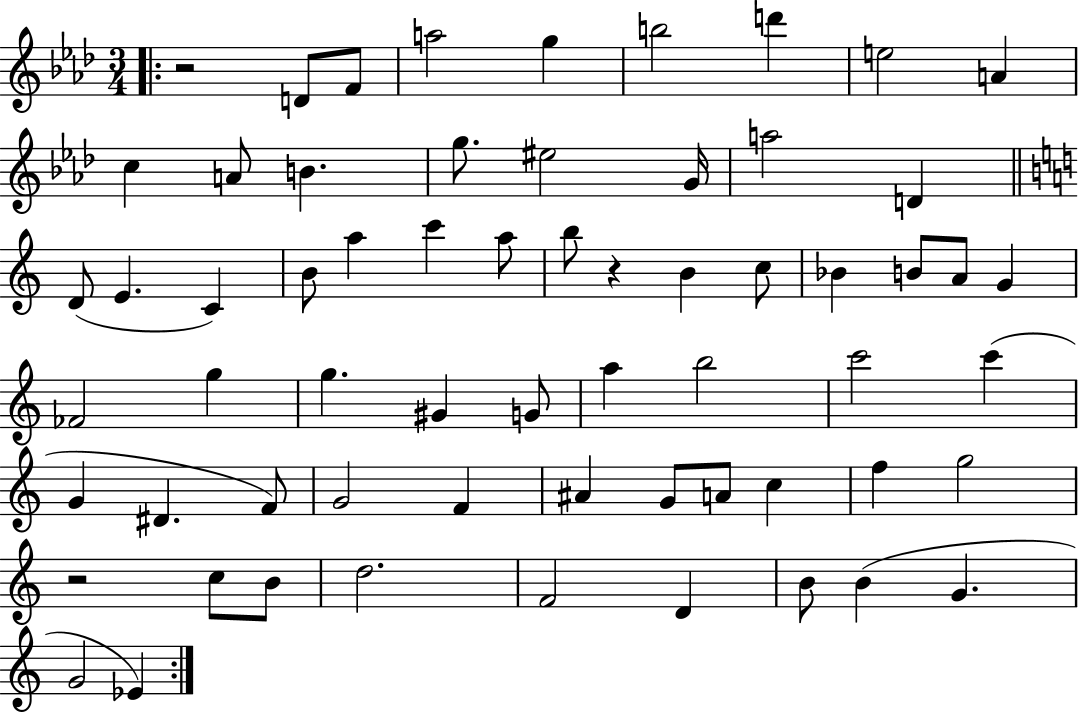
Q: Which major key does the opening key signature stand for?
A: Ab major